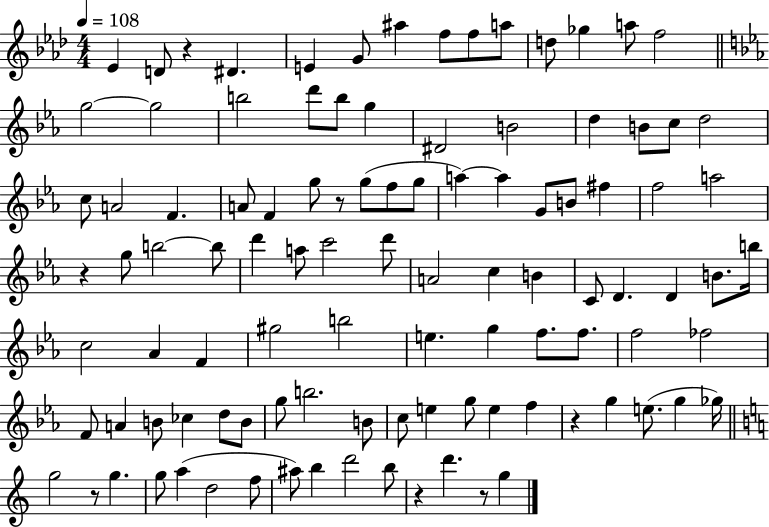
X:1
T:
M:4/4
L:1/8
Q:1/4=108
K:Ab
E2 =D z2 ^D3 | =E2 G ^a2 f f =a | =d _g2 =a f4 ||
K:Cm
g4- g4 | =b4 d' =b g2 | ^D4 =B4 | d2 =B c d4 |
c =A4 F3 | =A F2 g z (g f g | =a2-) =a2 G =B ^f2 | f4 =a4 |
z2 g =b4- =b | d'2 =a c'4 d' | =A4 c2 =B2 | C D3 D2 =B3/2 =b/2 |
c4 A2 F2 | ^g4 =b4 | =e3 g2 f3/2 f3/2 | f4 _f4 |
F =A2 =B _c2 d =B | g =b6 =B | c =e2 g =e2 f2 | z2 g2 (=e3/2 g2 _g/2) ||
K:C
g4 z g3 | g (a2 d4 f | ^a) b2 d'4 b | z2 d'3 z g2 |]